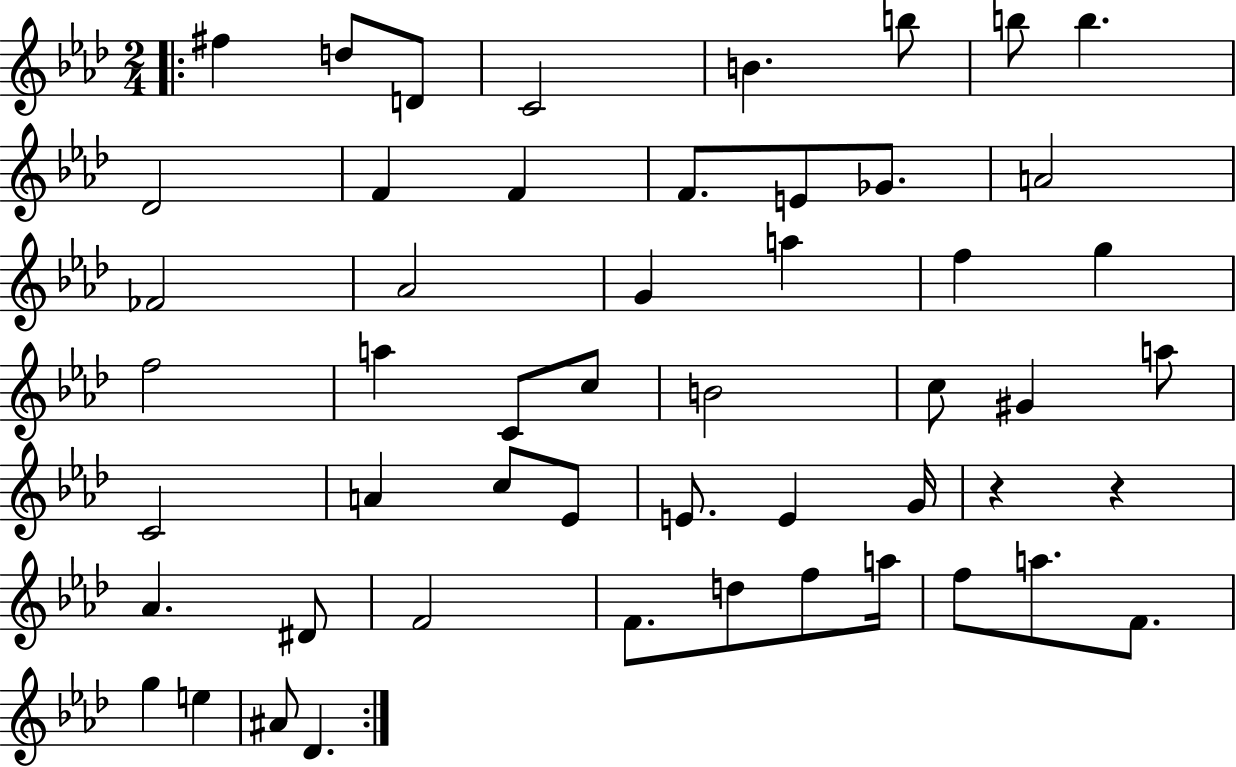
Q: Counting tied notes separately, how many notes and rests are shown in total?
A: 52